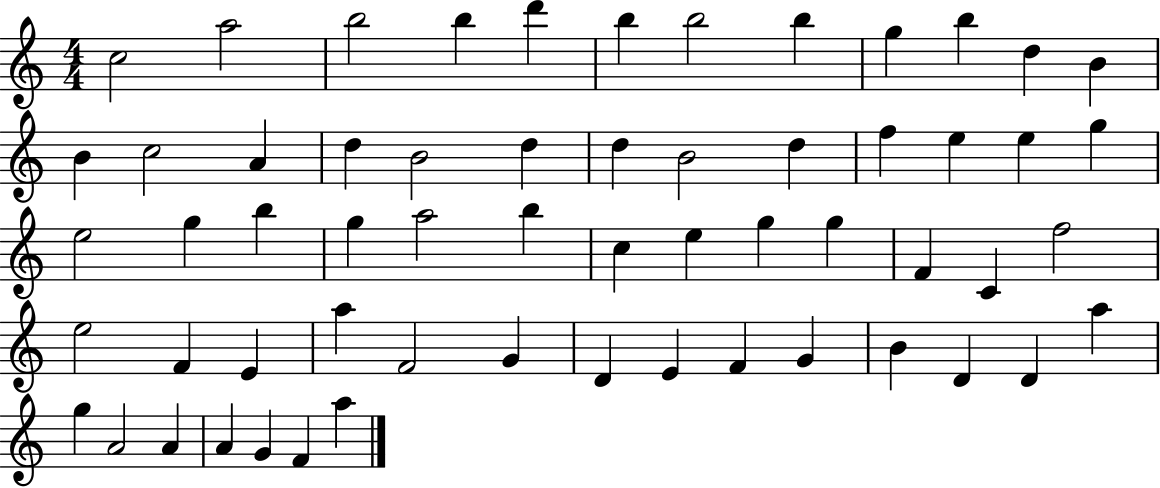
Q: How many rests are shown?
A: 0